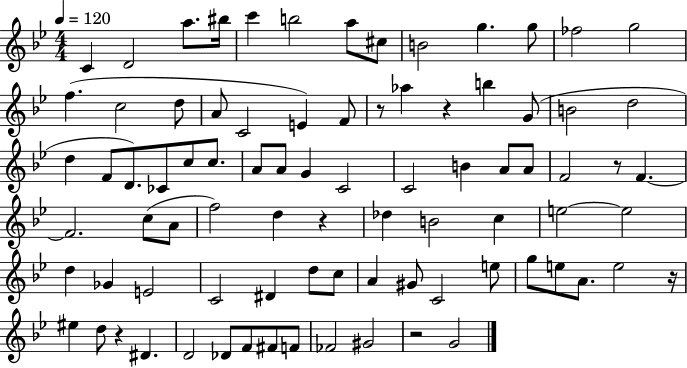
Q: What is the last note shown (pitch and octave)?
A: G4